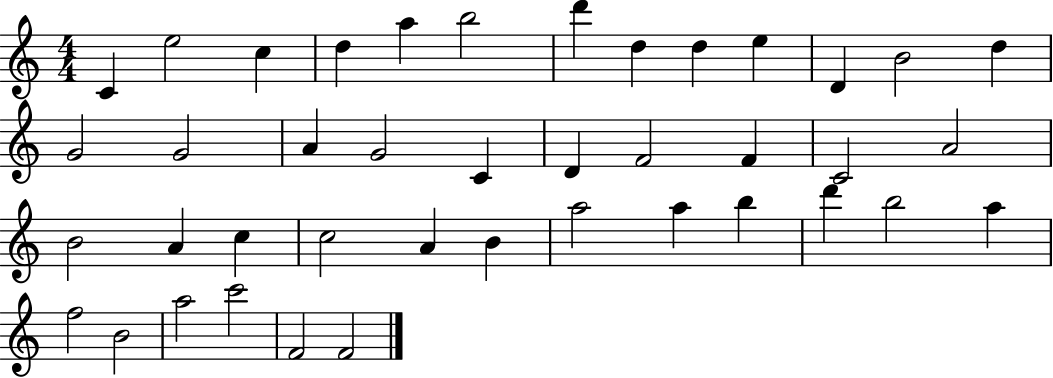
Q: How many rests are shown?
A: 0